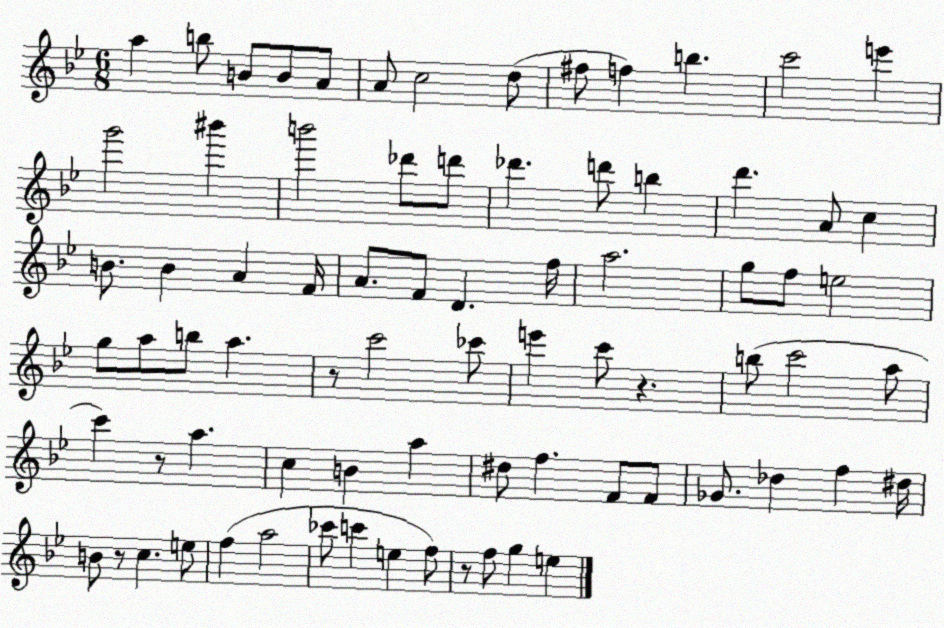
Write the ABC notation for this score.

X:1
T:
M:6/8
L:1/8
K:Bb
a2 =b =B =B A | A c4 (d | ^f =f2) =b3 | c'4 =e'2 |
g'4 ^b'2 | =b'4 _d' =d' | _d'3 =d' =b2 | d'3 A c2 |
=B3/2 =B2 A2 F/2 | A3/2 F D3 f/2 | a6 | g f =e4 |
g a =b a3 | z c'4 _c' | =e'2 c' z3 | (=b c'4 a |
c'2) z a3 | c2 =B2 a2 | ^d f3 F F | _G3/2 _d2 f2 ^d/2 |
=B z c3 =e | (f2 a4 | _c' =c'2 =e2 f) | z f g2 =e2 |]